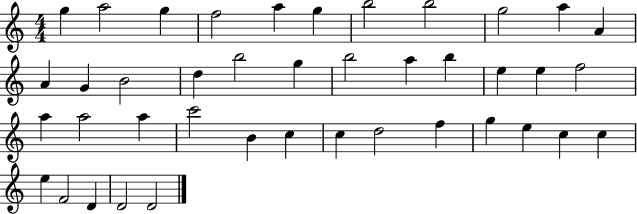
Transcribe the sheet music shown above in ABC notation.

X:1
T:
M:4/4
L:1/8
K:C
g2 a4 g2 | f4 a2 g2 | b4 b4 | g4 a2 A2 |
A2 G2 B4 | d2 b4 g2 | b4 a2 b2 | e2 e2 f4 |
a2 a4 a2 | c'4 B2 c2 | c2 d4 f2 | g2 e2 c2 c2 |
e2 F4 D2 | D4 D4 |]